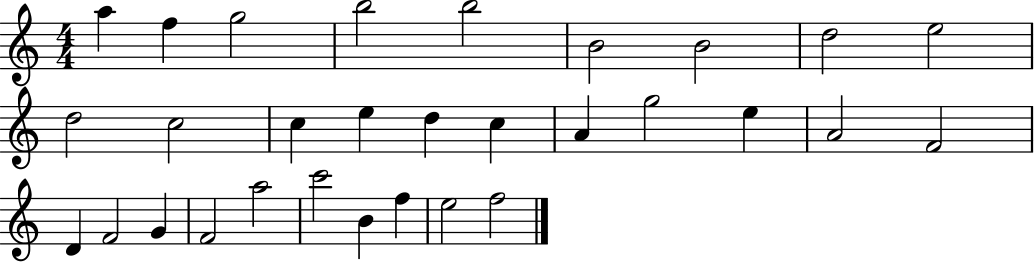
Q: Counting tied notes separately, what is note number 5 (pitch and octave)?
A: B5